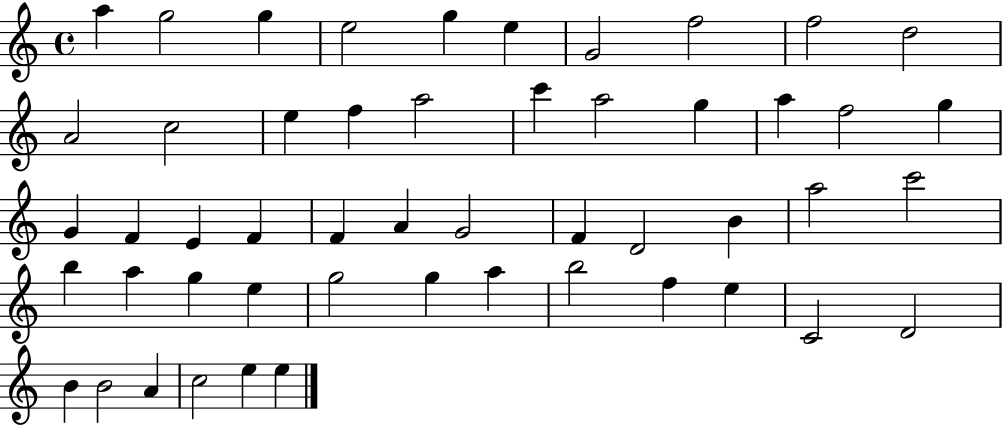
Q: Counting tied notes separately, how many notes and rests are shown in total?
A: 51